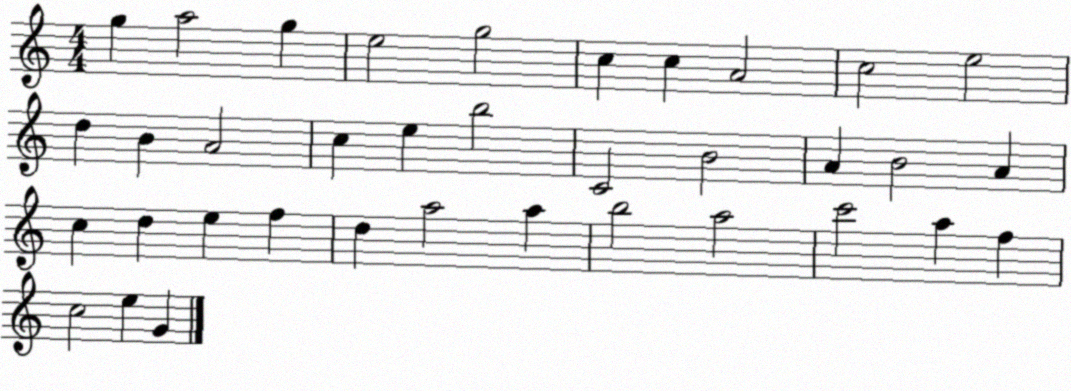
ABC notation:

X:1
T:
M:4/4
L:1/8
K:C
g2 a4 g2 | e4 g4 | c2 c2 A4 | c4 e4 |
d2 B2 A4 | c2 e2 b4 | C4 B4 | A2 B4 A2 |
c2 d2 e2 f2 | d2 a4 a2 | b4 a4 | c'4 a2 f2 |
c4 e2 G2 |]